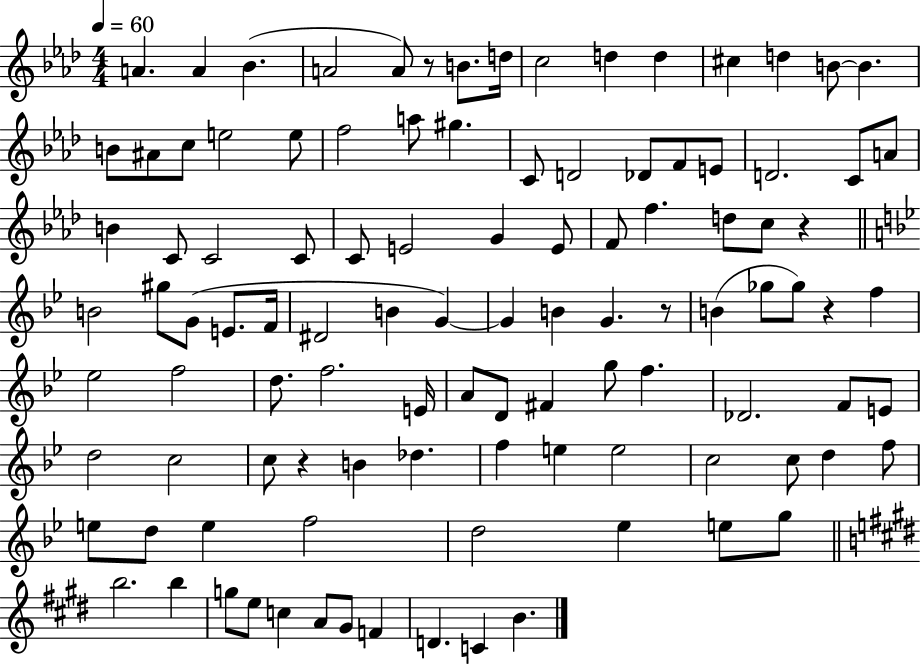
A4/q. A4/q Bb4/q. A4/h A4/e R/e B4/e. D5/s C5/h D5/q D5/q C#5/q D5/q B4/e B4/q. B4/e A#4/e C5/e E5/h E5/e F5/h A5/e G#5/q. C4/e D4/h Db4/e F4/e E4/e D4/h. C4/e A4/e B4/q C4/e C4/h C4/e C4/e E4/h G4/q E4/e F4/e F5/q. D5/e C5/e R/q B4/h G#5/e G4/e E4/e. F4/s D#4/h B4/q G4/q G4/q B4/q G4/q. R/e B4/q Gb5/e Gb5/e R/q F5/q Eb5/h F5/h D5/e. F5/h. E4/s A4/e D4/e F#4/q G5/e F5/q. Db4/h. F4/e E4/e D5/h C5/h C5/e R/q B4/q Db5/q. F5/q E5/q E5/h C5/h C5/e D5/q F5/e E5/e D5/e E5/q F5/h D5/h Eb5/q E5/e G5/e B5/h. B5/q G5/e E5/e C5/q A4/e G#4/e F4/q D4/q. C4/q B4/q.